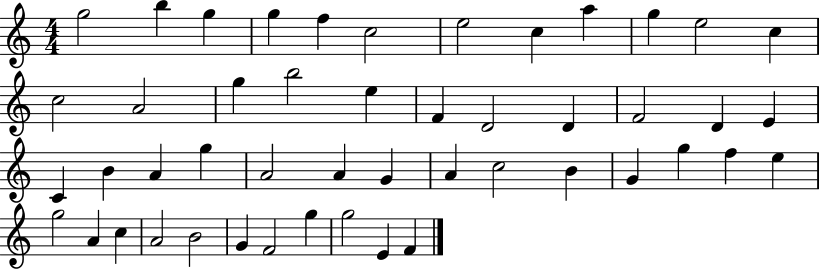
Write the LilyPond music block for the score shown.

{
  \clef treble
  \numericTimeSignature
  \time 4/4
  \key c \major
  g''2 b''4 g''4 | g''4 f''4 c''2 | e''2 c''4 a''4 | g''4 e''2 c''4 | \break c''2 a'2 | g''4 b''2 e''4 | f'4 d'2 d'4 | f'2 d'4 e'4 | \break c'4 b'4 a'4 g''4 | a'2 a'4 g'4 | a'4 c''2 b'4 | g'4 g''4 f''4 e''4 | \break g''2 a'4 c''4 | a'2 b'2 | g'4 f'2 g''4 | g''2 e'4 f'4 | \break \bar "|."
}